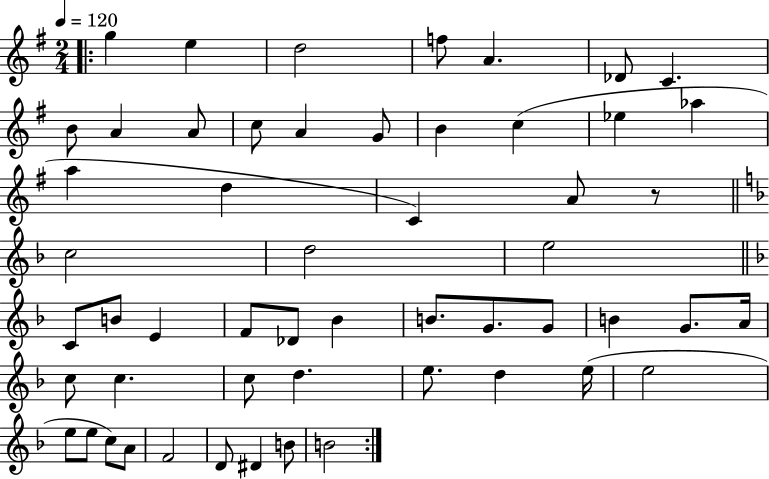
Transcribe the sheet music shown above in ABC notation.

X:1
T:
M:2/4
L:1/8
Q:1/4=120
K:G
|: g2 e2 | d4 | =f A3 | _D C3 |
B A2 A | c A2 G | B2 (c2 | _e2 _a2 |
a2 d2 | C2) A z ||
K:F
c4 | d4 | e4 ||
K:F
C =B E2 | F _D B2 | =B3/2 G3/2 G | =B2 G3/2 A/2 |
c c3 | c d3 | e3/2 d2 (e/2 | e4 |
e e c) A | F4 | D ^D2 =B | =B4 :|